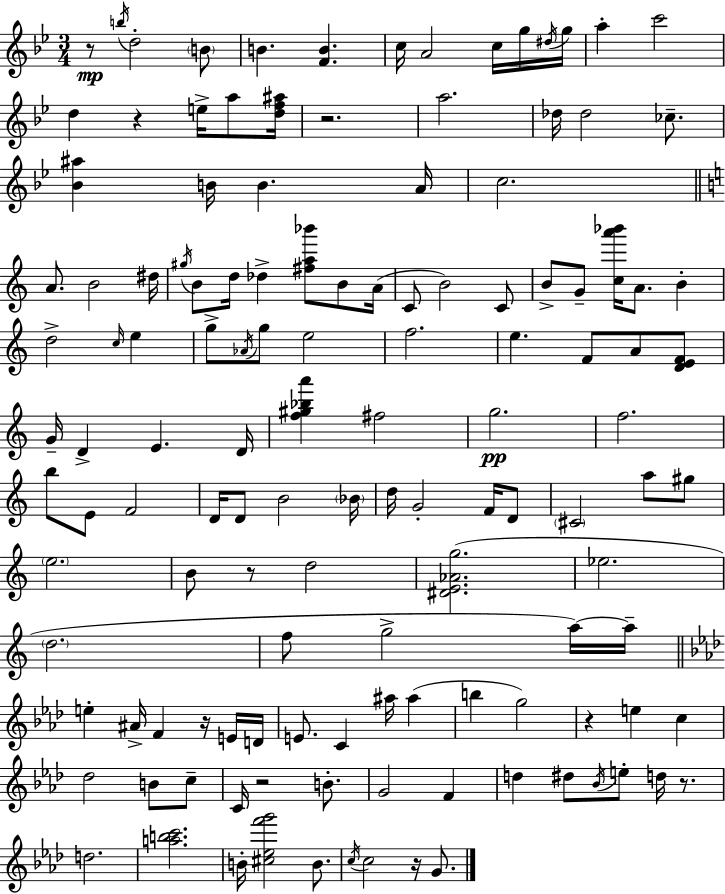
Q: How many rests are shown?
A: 9